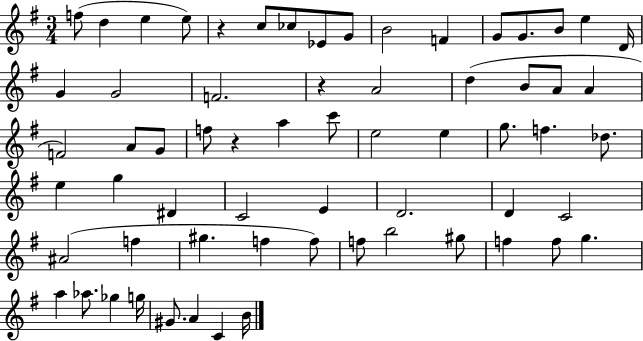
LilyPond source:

{
  \clef treble
  \numericTimeSignature
  \time 3/4
  \key g \major
  f''8( d''4 e''4 e''8) | r4 c''8 ces''8 ees'8 g'8 | b'2 f'4 | g'8 g'8. b'8 e''4 d'16 | \break g'4 g'2 | f'2. | r4 a'2 | d''4( b'8 a'8 a'4 | \break f'2) a'8 g'8 | f''8 r4 a''4 c'''8 | e''2 e''4 | g''8. f''4. des''8. | \break e''4 g''4 dis'4 | c'2 e'4 | d'2. | d'4 c'2 | \break ais'2( f''4 | gis''4. f''4 f''8) | f''8 b''2 gis''8 | f''4 f''8 g''4. | \break a''4 aes''8. ges''4 g''16 | gis'8. a'4 c'4 b'16 | \bar "|."
}